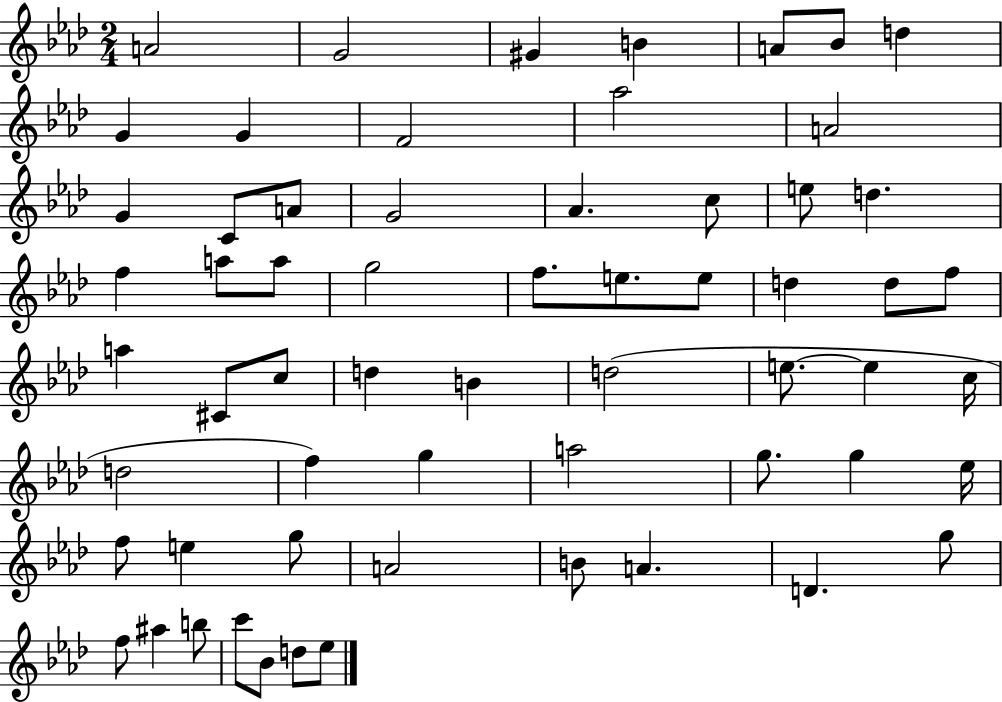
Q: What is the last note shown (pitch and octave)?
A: Eb5